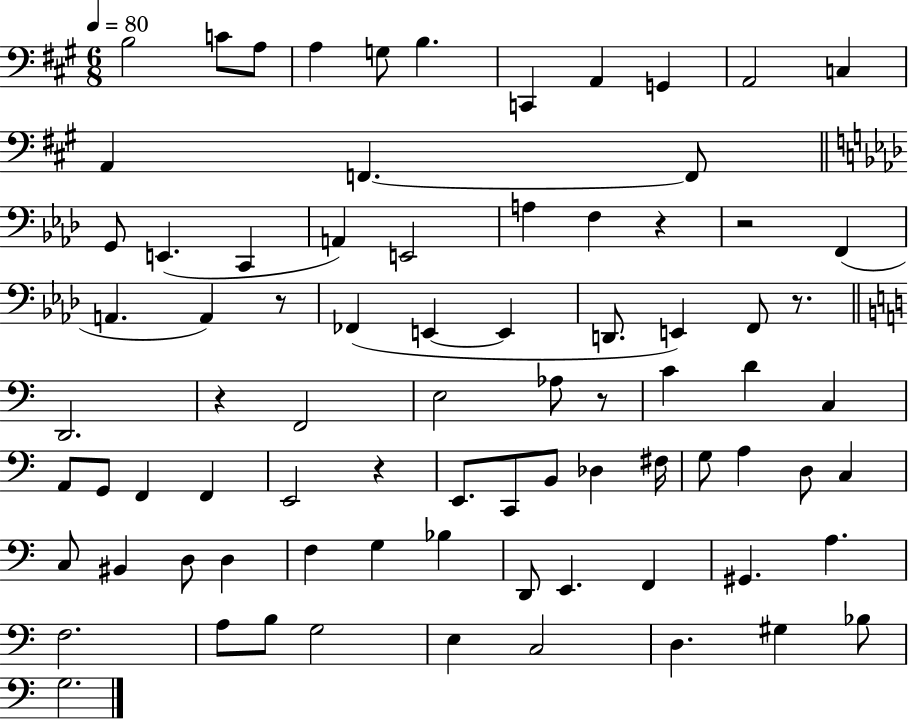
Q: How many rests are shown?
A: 7